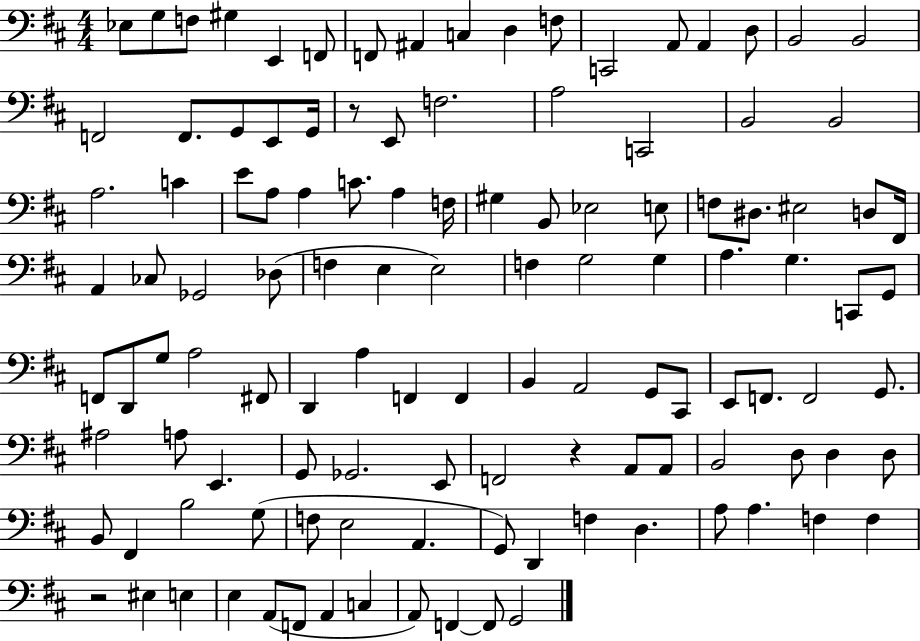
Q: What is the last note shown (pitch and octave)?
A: G2